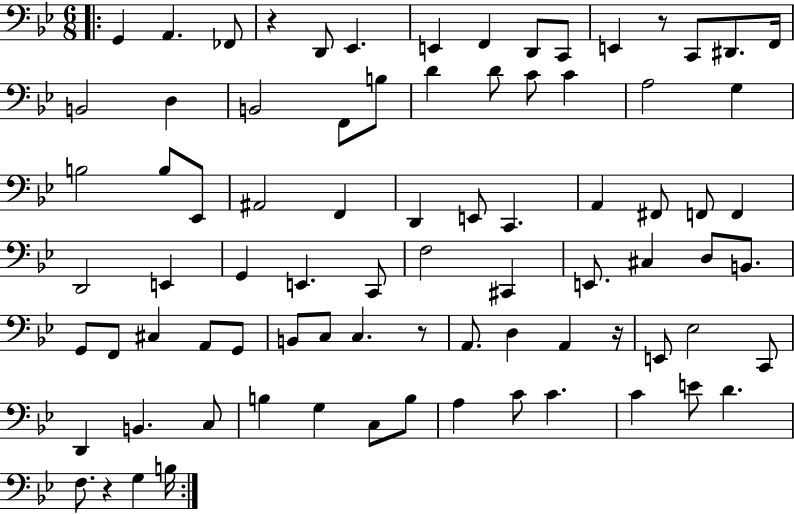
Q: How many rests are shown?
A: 5